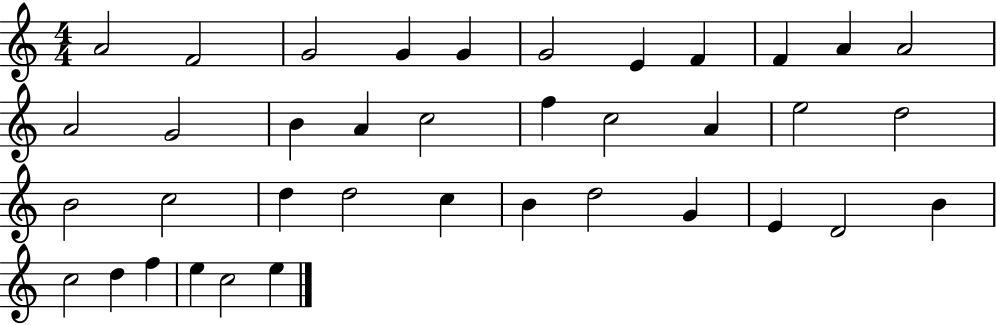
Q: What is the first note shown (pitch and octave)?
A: A4